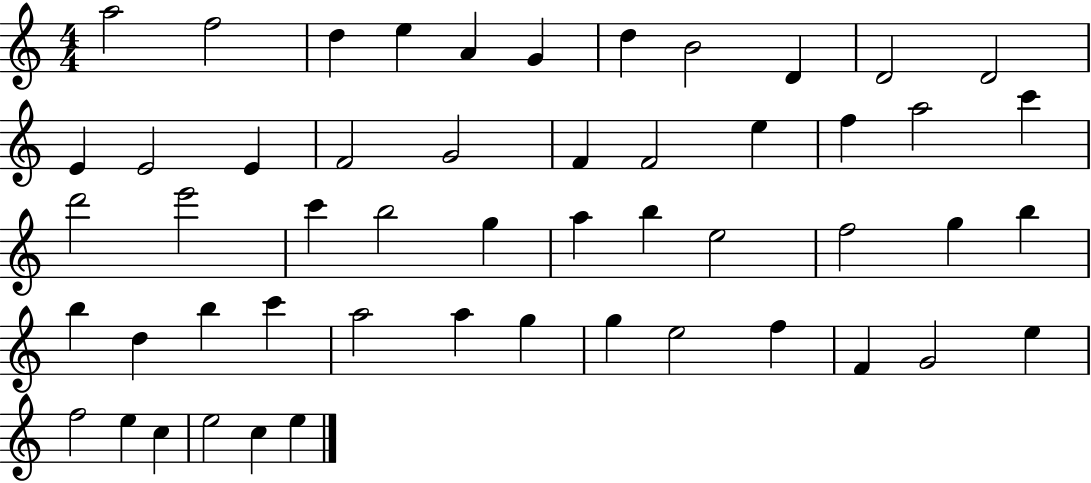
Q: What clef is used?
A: treble